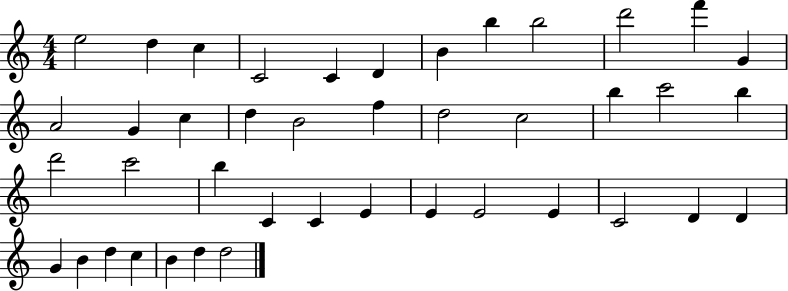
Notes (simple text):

E5/h D5/q C5/q C4/h C4/q D4/q B4/q B5/q B5/h D6/h F6/q G4/q A4/h G4/q C5/q D5/q B4/h F5/q D5/h C5/h B5/q C6/h B5/q D6/h C6/h B5/q C4/q C4/q E4/q E4/q E4/h E4/q C4/h D4/q D4/q G4/q B4/q D5/q C5/q B4/q D5/q D5/h